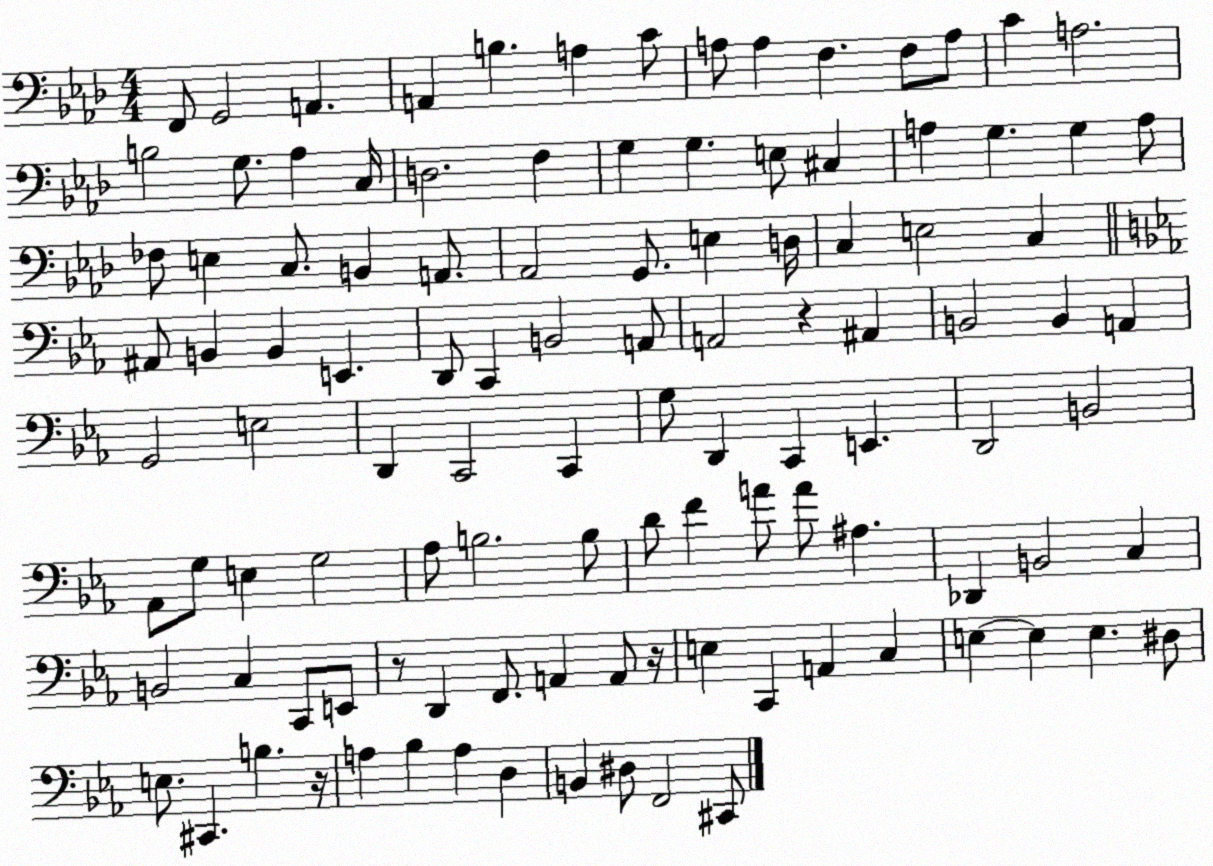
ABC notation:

X:1
T:
M:4/4
L:1/8
K:Ab clef=bass
F,, G,,4 =A,,3 | =A,,2 =B,3 =A,2 C | =A, =A,2 F,3 F, =A, | C2 =A,6 |
=B,4 G,3/2 A,2 C,/2 | =D,6 F,2 | G,2 G,3 =E, ^C,2 | =A,2 G,3 G,2 =A, |
_F, =E,2 C,3/2 =B,,2 =A,,3/2 | A,,4 G,,3/2 =E,2 =D,/2 | C,2 =E,4 C,2 ||
K:Cm clef=bass
^A,, =B,,2 =B,,2 =E,,3 | D,, C,,2 =B,,4 =A,, | =A,,4 z2 ^A,,2 | =B,,4 =B,,2 =A,,2 |
G,,4 =E,4 | D,,2 C,,4 C,,2 | G, D,,2 C,,2 =E,,3 | D,,4 =B,,4 |
A,, G, =E,2 G,4 | A, =B,6 =B, | D F2 =A =A ^A,3 | _D,,2 =B,,4 C,2 |
=B,,4 C,2 C,, =E,, | z D,,2 F,,3/2 =A,,2 =A,, z/2 | =E,2 C,,2 =A,,2 C,2 | =E,2- =E,2 =E,3 ^D, |
=E,3/2 ^C,,3 =B,3 z/2 | =A,2 B,2 =A,2 D,2 | =B,,2 ^D, F,,4 ^C,, |]